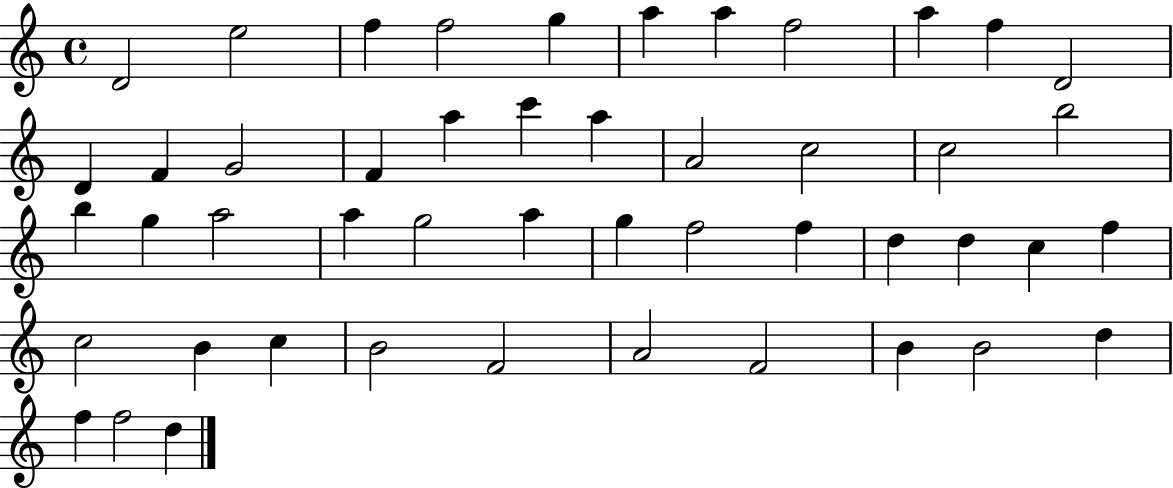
D4/h E5/h F5/q F5/h G5/q A5/q A5/q F5/h A5/q F5/q D4/h D4/q F4/q G4/h F4/q A5/q C6/q A5/q A4/h C5/h C5/h B5/h B5/q G5/q A5/h A5/q G5/h A5/q G5/q F5/h F5/q D5/q D5/q C5/q F5/q C5/h B4/q C5/q B4/h F4/h A4/h F4/h B4/q B4/h D5/q F5/q F5/h D5/q